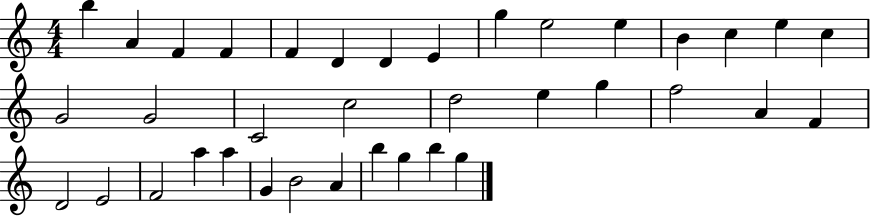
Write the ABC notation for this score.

X:1
T:
M:4/4
L:1/8
K:C
b2 A2 F2 F2 | F2 D2 D2 E2 | g2 e4 e2 | B2 c2 e2 c2 |
G4 G4 | C4 c4 | d4 e2 g2 | f4 A2 F2 |
D4 E4 | F4 a2 a2 | G2 B4 A2 | b2 g2 b2 g2 |]